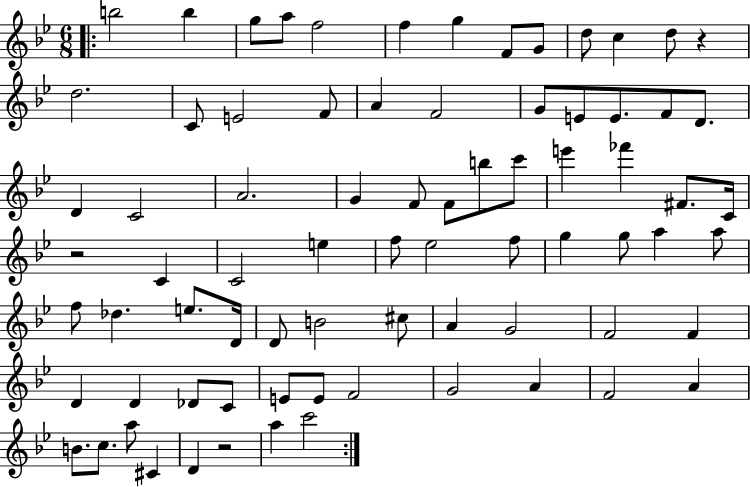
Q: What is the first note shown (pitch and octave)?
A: B5